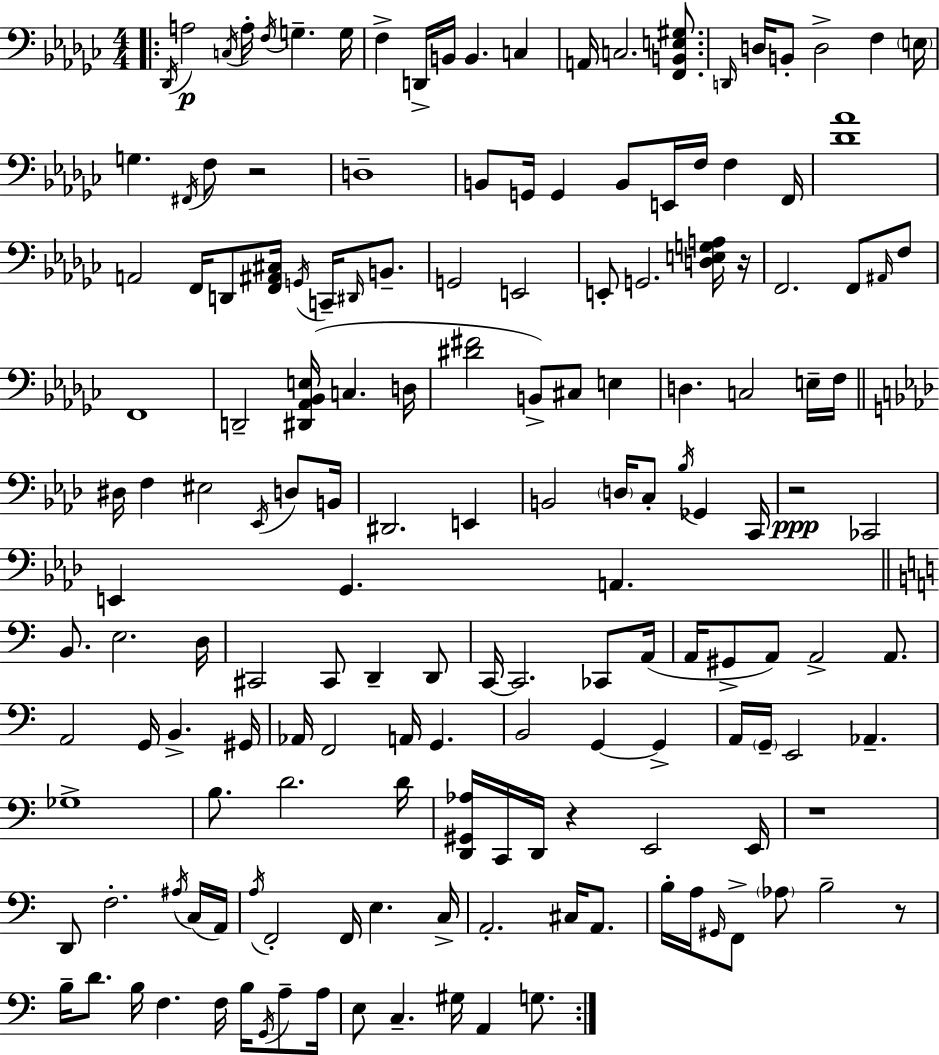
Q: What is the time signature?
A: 4/4